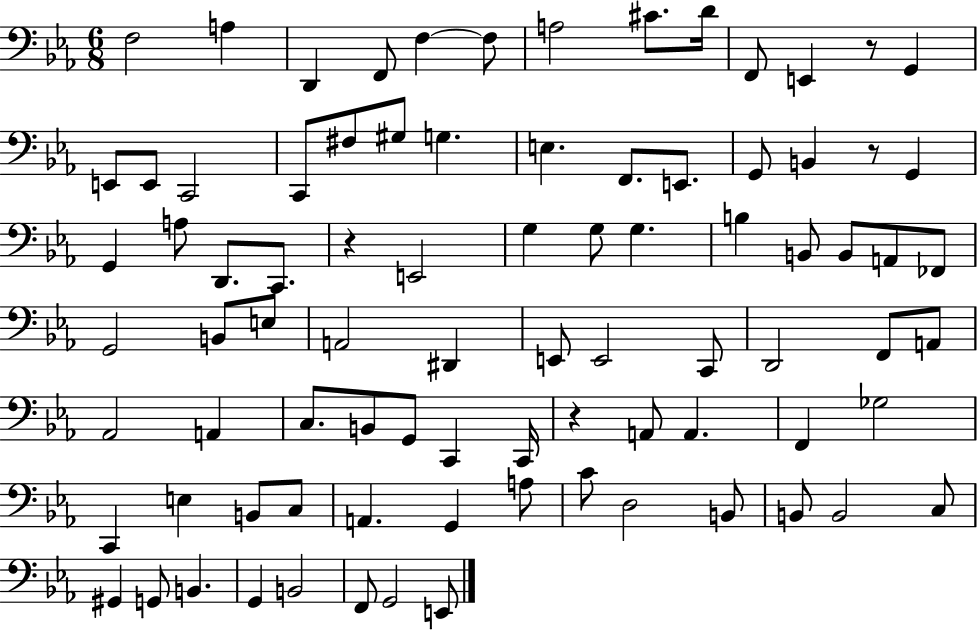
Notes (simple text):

F3/h A3/q D2/q F2/e F3/q F3/e A3/h C#4/e. D4/s F2/e E2/q R/e G2/q E2/e E2/e C2/h C2/e F#3/e G#3/e G3/q. E3/q. F2/e. E2/e. G2/e B2/q R/e G2/q G2/q A3/e D2/e. C2/e. R/q E2/h G3/q G3/e G3/q. B3/q B2/e B2/e A2/e Fb2/e G2/h B2/e E3/e A2/h D#2/q E2/e E2/h C2/e D2/h F2/e A2/e Ab2/h A2/q C3/e. B2/e G2/e C2/q C2/s R/q A2/e A2/q. F2/q Gb3/h C2/q E3/q B2/e C3/e A2/q. G2/q A3/e C4/e D3/h B2/e B2/e B2/h C3/e G#2/q G2/e B2/q. G2/q B2/h F2/e G2/h E2/e